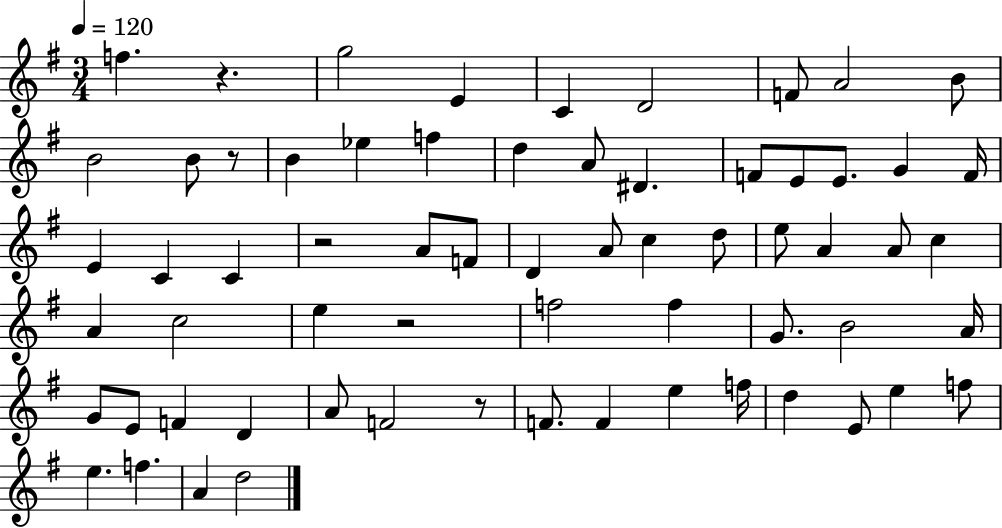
X:1
T:
M:3/4
L:1/8
Q:1/4=120
K:G
=f3 z3 | g4 E2 | C2 D4 | =F A4 B |
B4 B z | B2 _e2 =f2 | d2 A ^D3 | =F E E3/2 G2 =F/2 |
E2 C2 C2 | z4 A =F | D2 A c2 d | e A2 A c2 |
A2 c4 | e2 z4 | =f4 =f2 | G3/2 B4 A/2 |
G E =F2 D2 | A =F4 z | =F3/2 =F2 e2 =f/2 | d2 E e2 =f |
e3 =f3 | A2 d4 |]